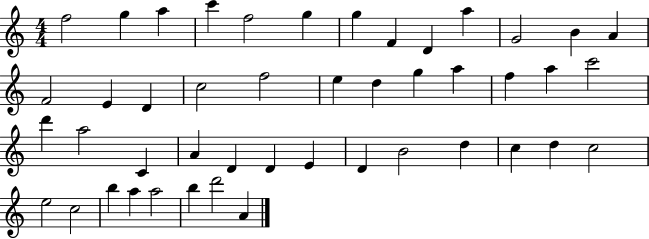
{
  \clef treble
  \numericTimeSignature
  \time 4/4
  \key c \major
  f''2 g''4 a''4 | c'''4 f''2 g''4 | g''4 f'4 d'4 a''4 | g'2 b'4 a'4 | \break f'2 e'4 d'4 | c''2 f''2 | e''4 d''4 g''4 a''4 | f''4 a''4 c'''2 | \break d'''4 a''2 c'4 | a'4 d'4 d'4 e'4 | d'4 b'2 d''4 | c''4 d''4 c''2 | \break e''2 c''2 | b''4 a''4 a''2 | b''4 d'''2 a'4 | \bar "|."
}